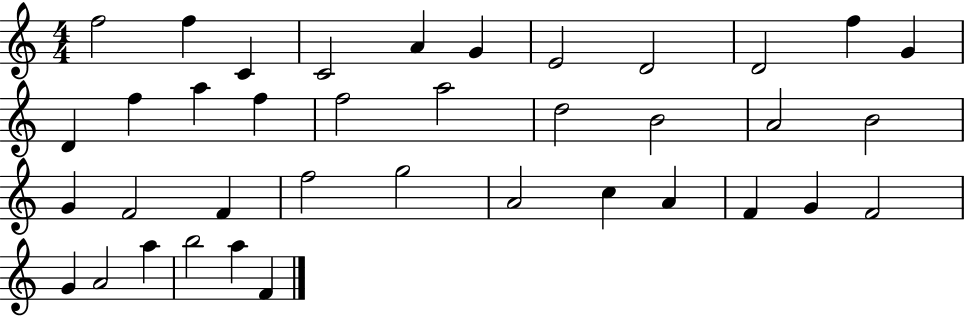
{
  \clef treble
  \numericTimeSignature
  \time 4/4
  \key c \major
  f''2 f''4 c'4 | c'2 a'4 g'4 | e'2 d'2 | d'2 f''4 g'4 | \break d'4 f''4 a''4 f''4 | f''2 a''2 | d''2 b'2 | a'2 b'2 | \break g'4 f'2 f'4 | f''2 g''2 | a'2 c''4 a'4 | f'4 g'4 f'2 | \break g'4 a'2 a''4 | b''2 a''4 f'4 | \bar "|."
}